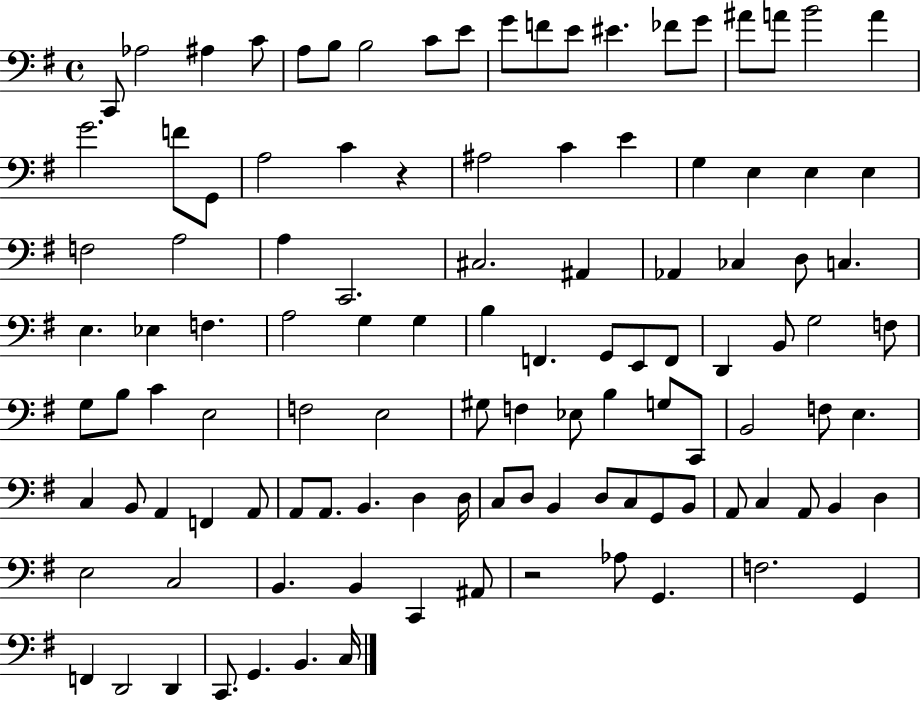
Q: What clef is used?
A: bass